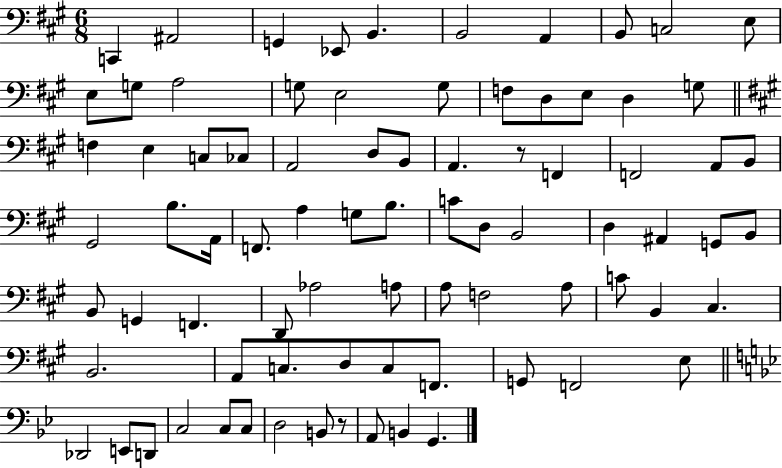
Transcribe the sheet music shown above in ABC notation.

X:1
T:
M:6/8
L:1/8
K:A clef=bass
=C,,2 ^A,,4 | =G,,2 _E,, B,,3 | B,,4 A,,2 | B,, =C,4 E, |
E, =G, A,4 | =G, E,4 =G, | =F, D, E, D,2 =G, ||
K:A clef=bass
=F,2 E,2 =C, _C, | A,,4 D, B,, | A,,3 z =F,,2 | =F,,4 A,, B,, |
G,,4 B,3/2 A,,/2 | =F,,3/2 A,2 =G, B,3/2 | =C D, B,,4 | D,2 ^A,,2 =G,, B,, |
B,, =G,,2 =F,,3 | D,, _A,4 =A, | A, =F,4 A, | =C B,,2 ^C,3 |
B,,6 | A,, =C,3/2 D, =C, =F,,3/2 | =G,, =F,,4 E, ||
K:Gm clef=bass
_D,,4 =E,, =D,, | C,4 C, C, | D,4 =B,, z | A,, =B,,2 G,,3 |]